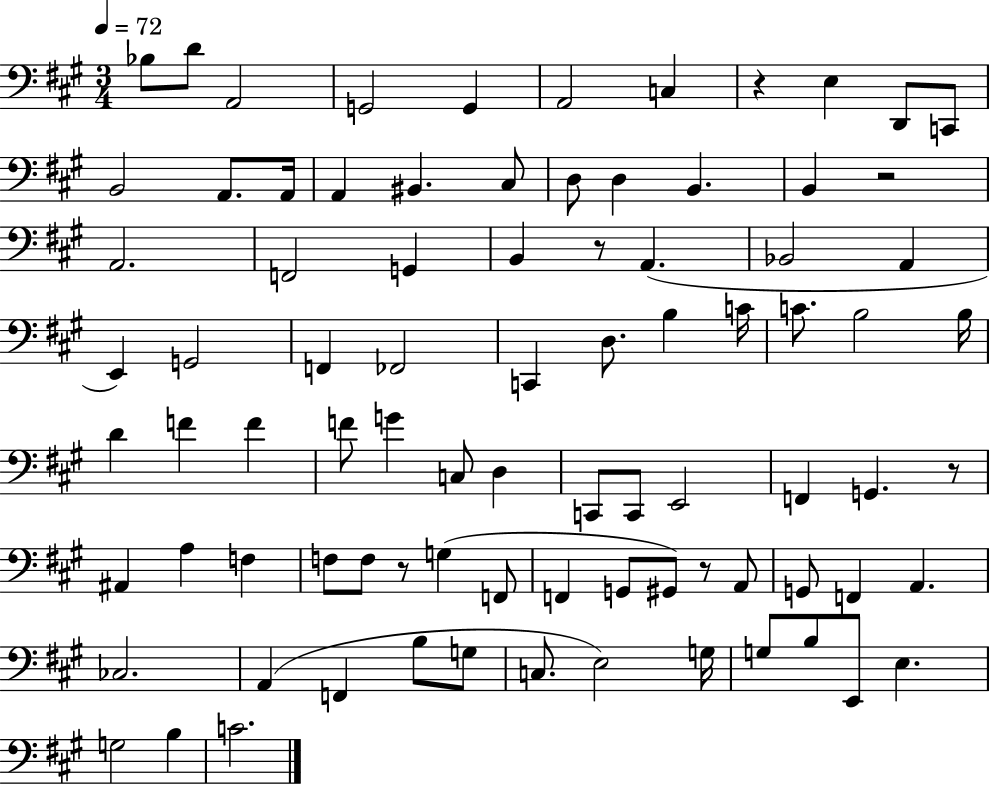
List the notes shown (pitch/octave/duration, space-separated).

Bb3/e D4/e A2/h G2/h G2/q A2/h C3/q R/q E3/q D2/e C2/e B2/h A2/e. A2/s A2/q B#2/q. C#3/e D3/e D3/q B2/q. B2/q R/h A2/h. F2/h G2/q B2/q R/e A2/q. Bb2/h A2/q E2/q G2/h F2/q Fb2/h C2/q D3/e. B3/q C4/s C4/e. B3/h B3/s D4/q F4/q F4/q F4/e G4/q C3/e D3/q C2/e C2/e E2/h F2/q G2/q. R/e A#2/q A3/q F3/q F3/e F3/e R/e G3/q F2/e F2/q G2/e G#2/e R/e A2/e G2/e F2/q A2/q. Cb3/h. A2/q F2/q B3/e G3/e C3/e. E3/h G3/s G3/e B3/e E2/e E3/q. G3/h B3/q C4/h.